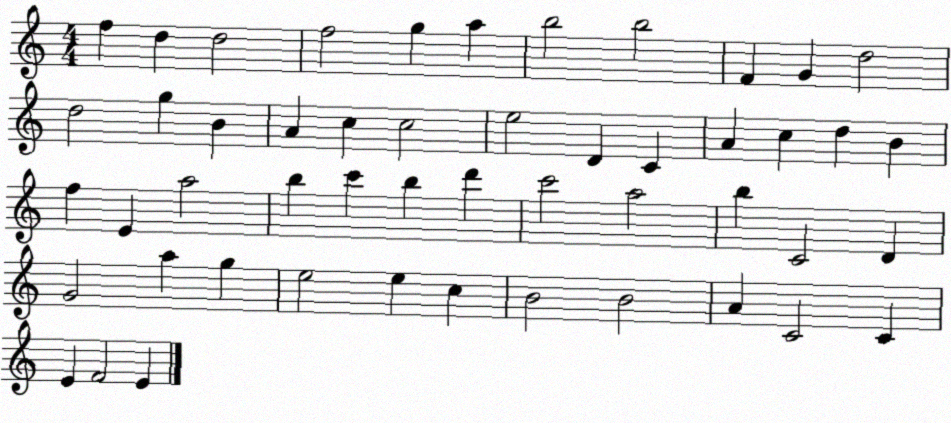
X:1
T:
M:4/4
L:1/8
K:C
f2 d2 d4 | f4 g2 a2 | b4 b4 | F2 G2 d4 |
d4 g2 B2 | A2 c2 c4 | e4 D2 C2 | A2 c2 d2 B2 |
f2 E2 a4 | b2 c'2 b2 d'2 | c'4 a4 | b2 C4 D2 |
G4 a2 g2 | e4 e2 c2 | B4 B4 | A2 C4 C2 |
E2 F4 E2 |]